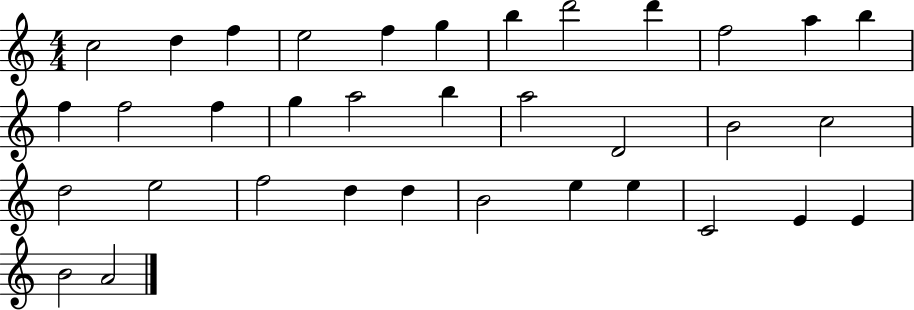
{
  \clef treble
  \numericTimeSignature
  \time 4/4
  \key c \major
  c''2 d''4 f''4 | e''2 f''4 g''4 | b''4 d'''2 d'''4 | f''2 a''4 b''4 | \break f''4 f''2 f''4 | g''4 a''2 b''4 | a''2 d'2 | b'2 c''2 | \break d''2 e''2 | f''2 d''4 d''4 | b'2 e''4 e''4 | c'2 e'4 e'4 | \break b'2 a'2 | \bar "|."
}